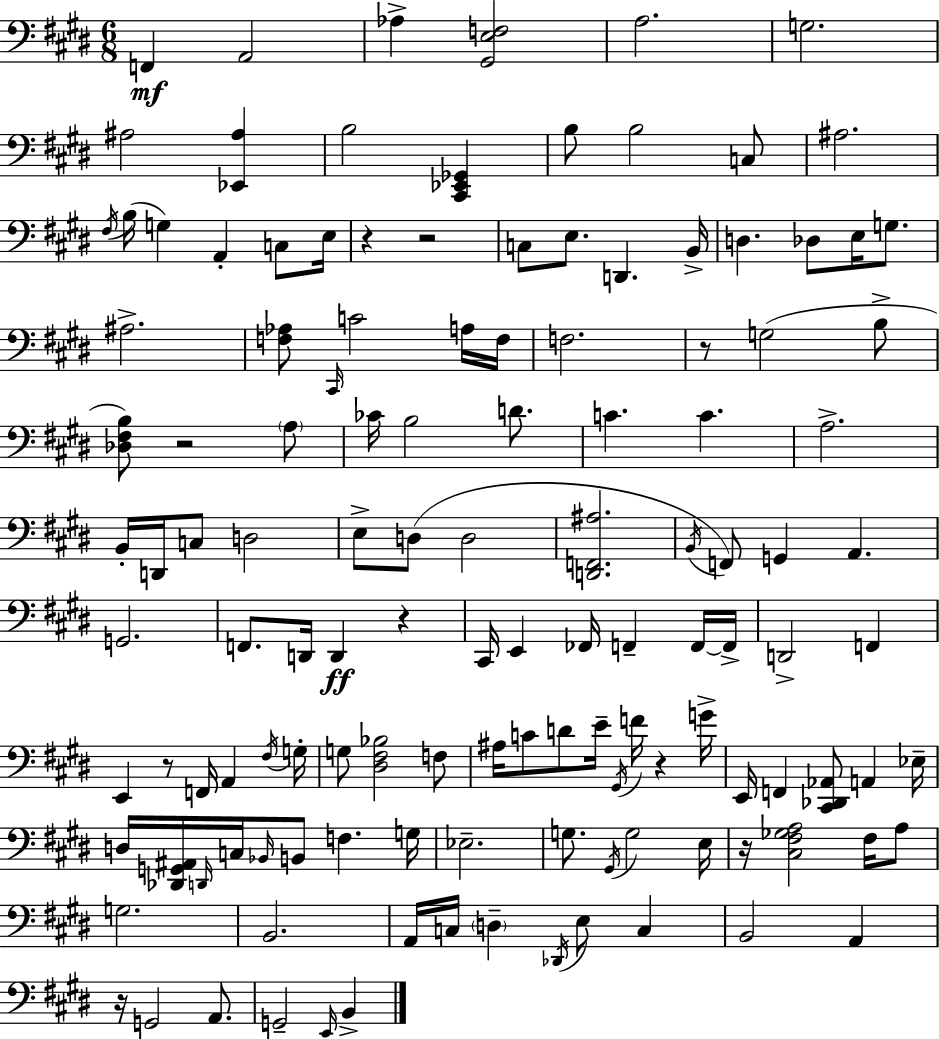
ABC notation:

X:1
T:
M:6/8
L:1/8
K:E clef=bass
!mf!=F,,2 A,,4 | !accent!_A,2 [G,,E,=F,]4 | A,6 | =G,6 |
^A,4 [_E,,^A,]2 | B,4 [C,,_E,,_G,,]2 | B, B,4 =C, | ^A,6 |
{/F,/2} (B,/2 =G,2) .A,,2 =C, E,/2 | z2 z4 | =C, E,3/2 =D,,3 !accent!B,,/2 | =D,3 _D, E,/2 =G,3/2 |
!accent!^A,6 | [=F,_A,] {C,,/2} =C4 =A,/2 =F,/2 | =F,6 | z (=G,4 !accent!B, |
[_D,F,B,]) z4 A, | _C/2 B,4 =D3/2 | =C3 =C3 | !accent!A,6 |
.B,,/2 =D,,/2 =C, =D,4 | !accent!E, (=D, =D,4 | [=D,,=F,,^A,]6 | {/B,,/2} =F,,) =G,,2 A,,3 |
=G,,6 | =F,,3/2 =D,,/2 !ff!=D,,2 z2 | C,,/2 E,,2 _F,,/2 !tenuto!=F,,2 =F,,/2- !accent!=F,,/2 | !accent!=D,,4 =F,,2 |
E,,2 z =F,,/2 A,,2 {/^F,/2} .=G,/2 | =G, [D,F,_B,]4 =F, | ^A,/2 =C =D !tenuto!E/2 {/G,,/2} =F/2 z2 !accent!=G/2 | E,,/2 =F,,2 [C,,_D,,_A,,] =A,,2 !tenuto!_E,/2 |
=D,/2 [_D,,=G,,^A,,]/2 {=D,,/2} =C,/2 {_B,,/2} =B,, =F,3 =G,/2 | !tenuto!_E,6 | =G,3/2 {/^G,,/2} =G,4 E,/2 | z/2 [C,F,_G,A,]4 F,/2 A, |
=G,6 | B,,6 | A,,/2 =C,/2 !tenuto!=D,2 {/_D,,/2} E, =C,2 | B,,4 A,,2 |
z/2 =G,,4 A,,3/2 | !tenuto!=G,,4 {E,,/2} !accent!B,,2 |]